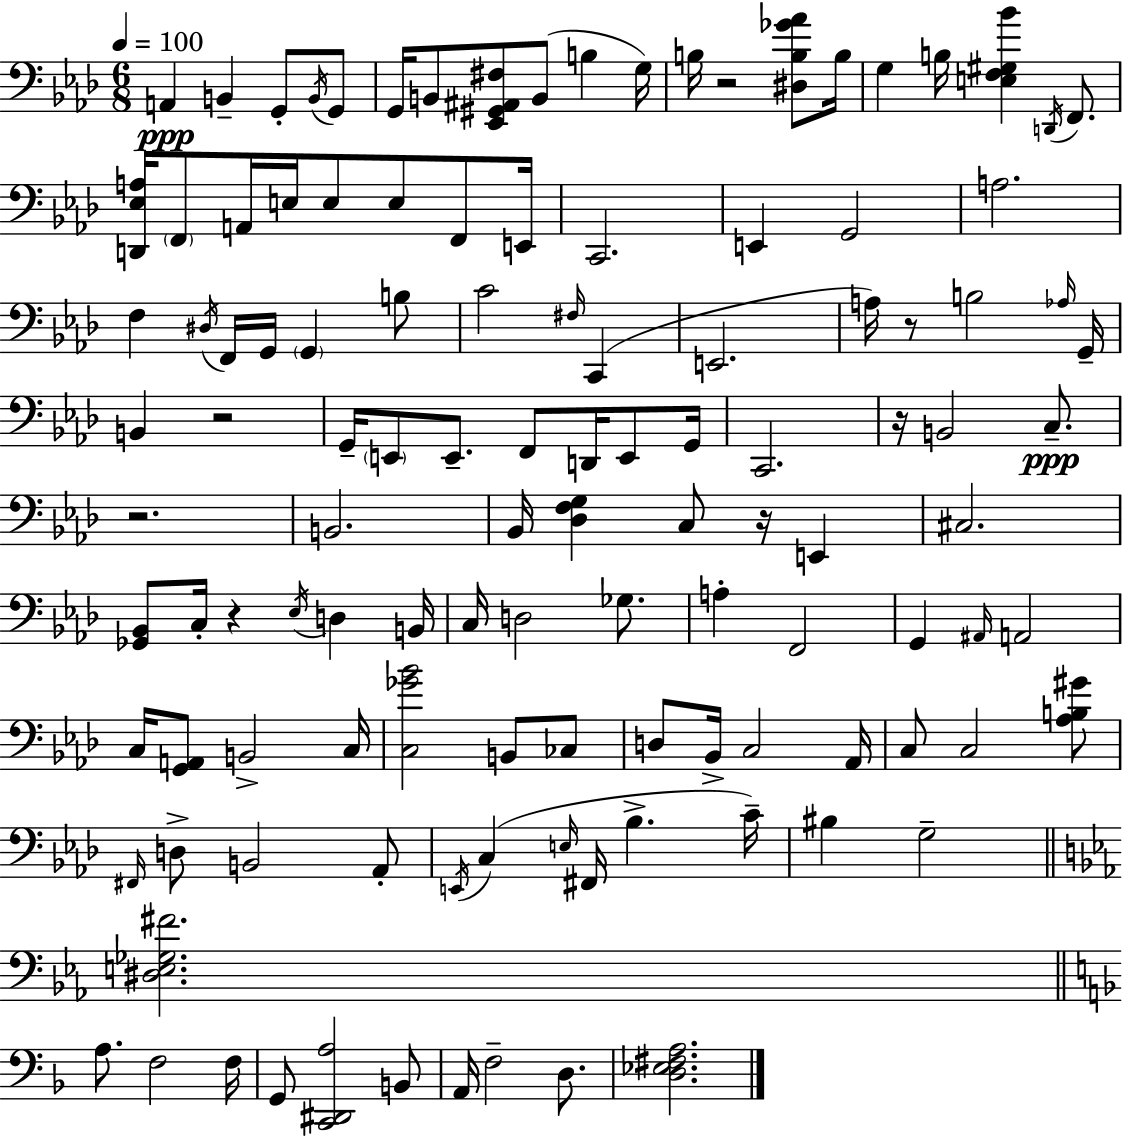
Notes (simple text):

A2/q B2/q G2/e {B2/s} G2/e G2/s B2/e [Eb2,G#2,A#2,F#3]/e B2/e B3/q G3/s B3/s R/h [D#3,B3,Gb4,Ab4]/e B3/s G3/q B3/s [E3,F3,G#3,Bb4]/q {D2/s} F2/e. [D2,Eb3,A3]/s F2/e A2/s E3/s E3/e E3/e F2/e E2/s C2/h. E2/q G2/h A3/h. F3/q {D#3/s} F2/s G2/s G2/q B3/e C4/h {F#3/s} C2/q E2/h. A3/s R/e B3/h {Ab3/s} G2/s B2/q R/h G2/s E2/e E2/e. F2/e D2/s E2/e G2/s C2/h. R/s B2/h C3/e. R/h. B2/h. Bb2/s [Db3,F3,G3]/q C3/e R/s E2/q C#3/h. [Gb2,Bb2]/e C3/s R/q {Eb3/s} D3/q B2/s C3/s D3/h Gb3/e. A3/q F2/h G2/q {A#2/s} A2/h C3/s [G2,A2]/e B2/h C3/s [C3,Gb4,Bb4]/h B2/e Cb3/e D3/e Bb2/s C3/h Ab2/s C3/e C3/h [Ab3,B3,G#4]/e {F#2/s} D3/e B2/h Ab2/e {E2/s} C3/q {E3/s} F#2/s Bb3/q. C4/s B#3/q G3/h [D#3,E3,Gb3,F#4]/h. A3/e. F3/h F3/s G2/e [C2,D#2,A3]/h B2/e A2/s F3/h D3/e. [D3,Eb3,F#3,A3]/h.